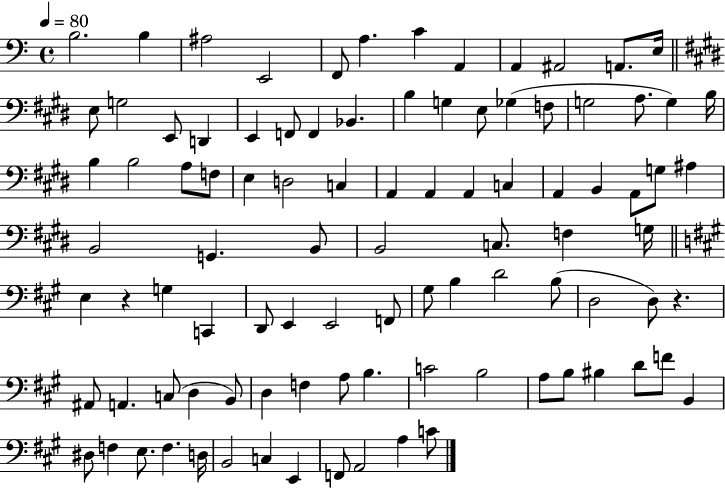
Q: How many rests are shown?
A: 2